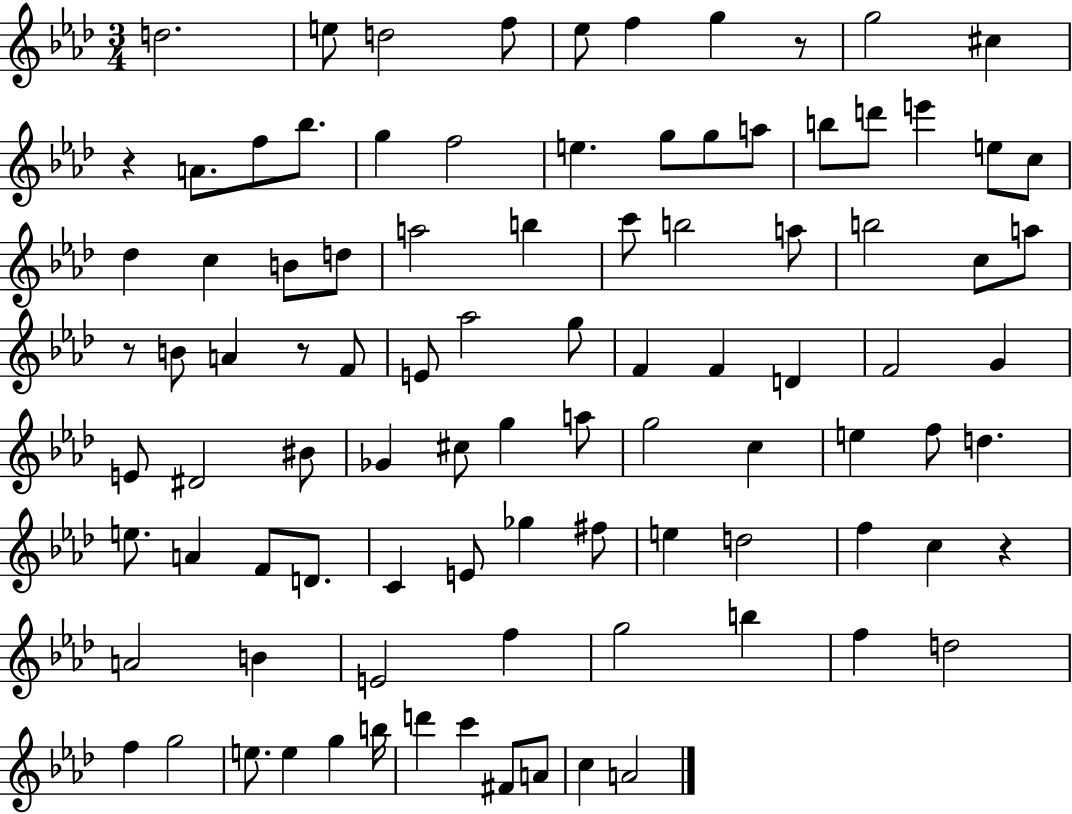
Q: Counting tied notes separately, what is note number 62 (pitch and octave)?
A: D4